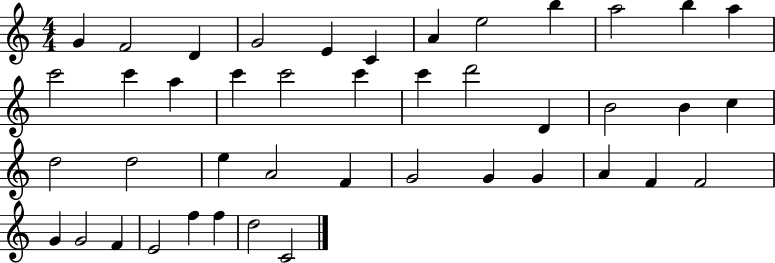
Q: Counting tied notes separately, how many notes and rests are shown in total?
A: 43